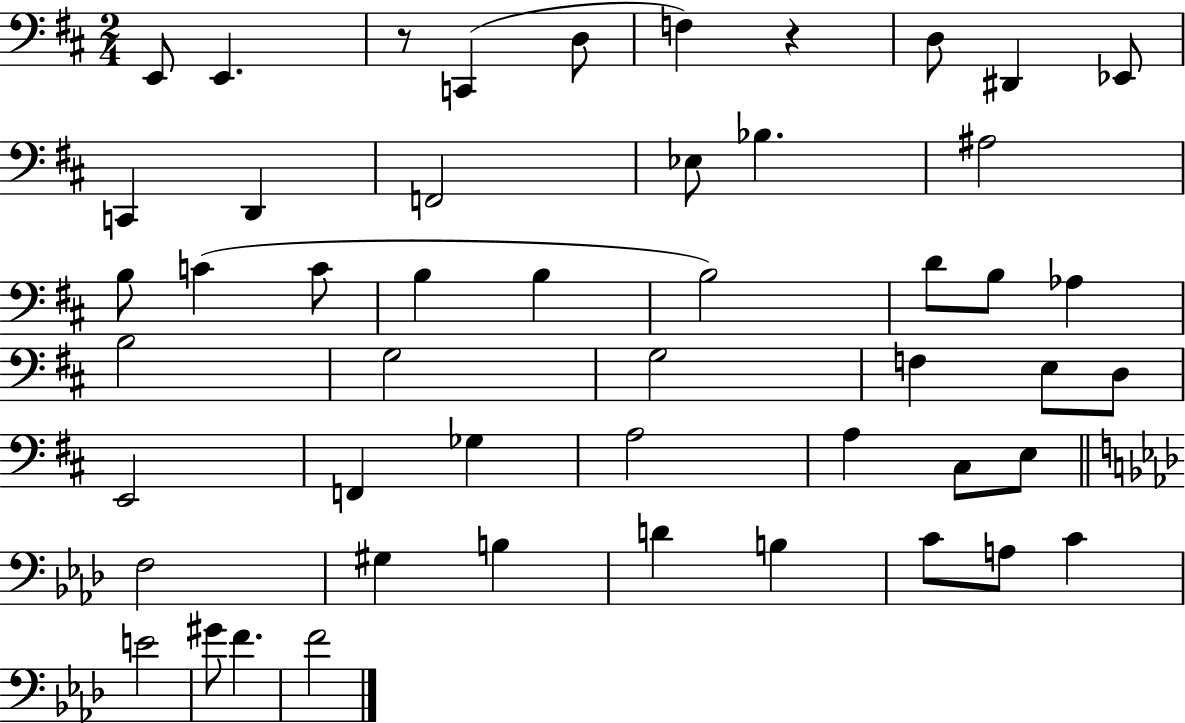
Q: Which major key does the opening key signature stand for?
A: D major